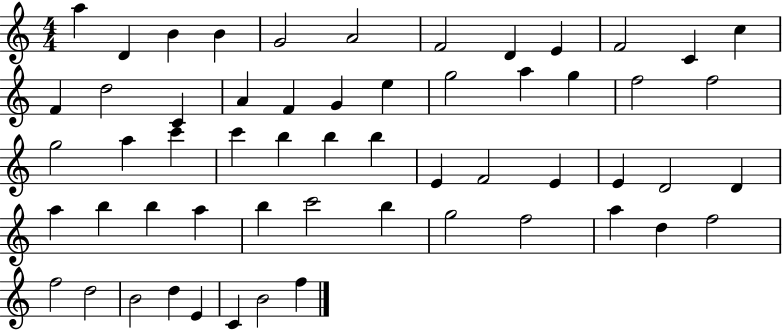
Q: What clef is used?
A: treble